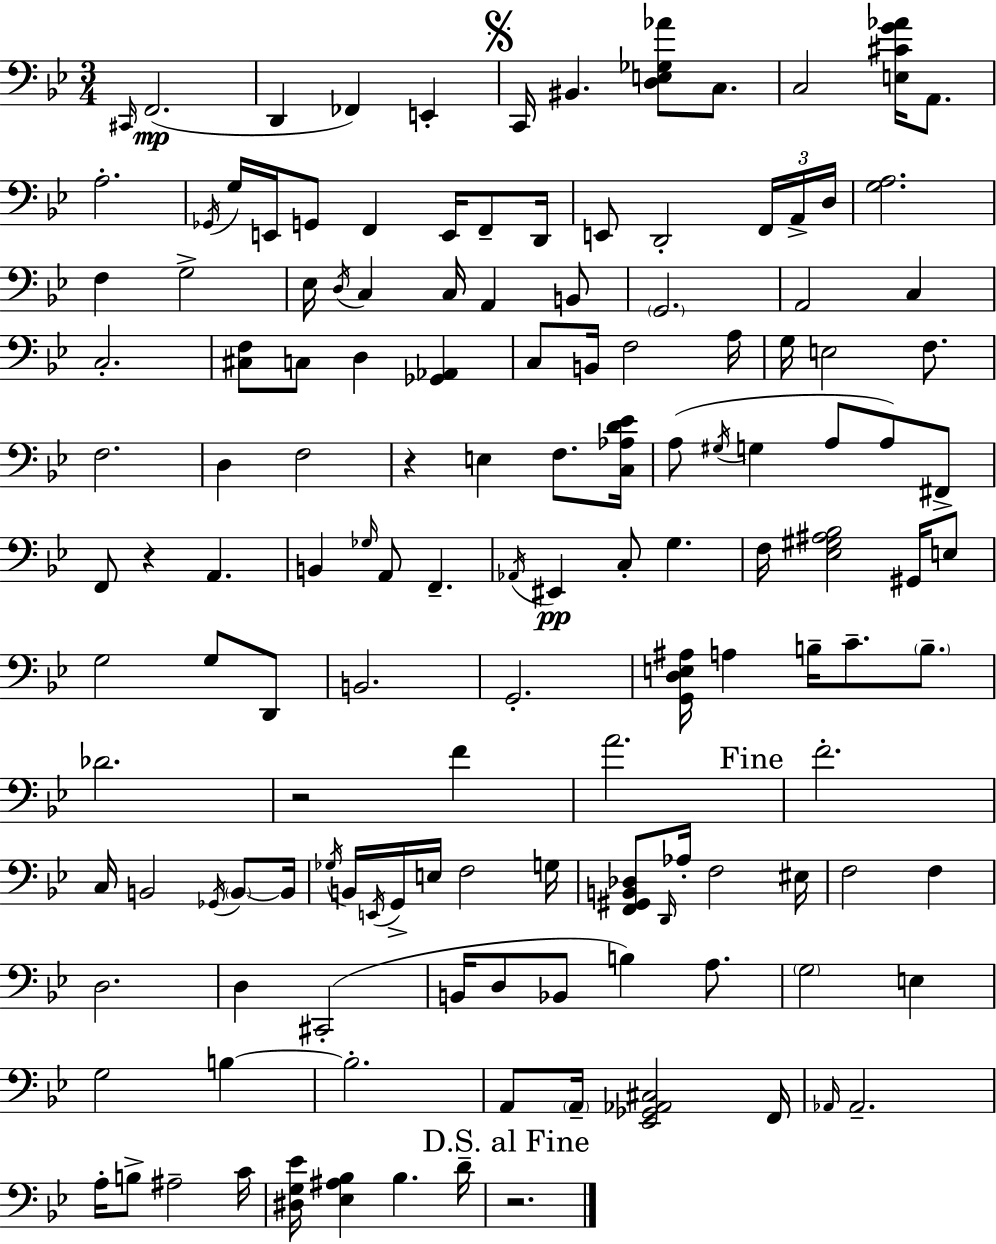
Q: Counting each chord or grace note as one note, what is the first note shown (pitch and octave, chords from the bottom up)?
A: C#2